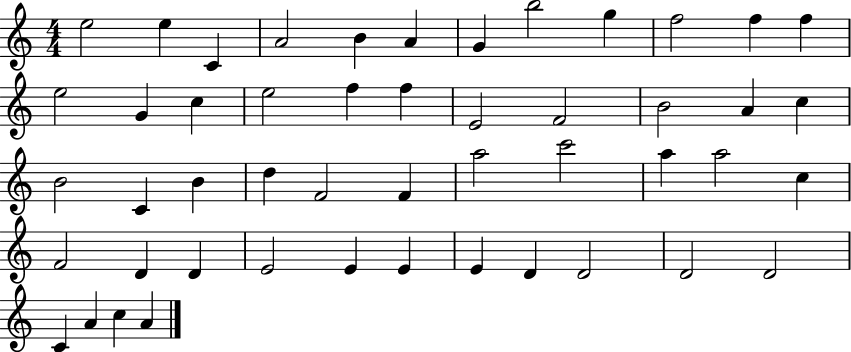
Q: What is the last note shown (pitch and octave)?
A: A4